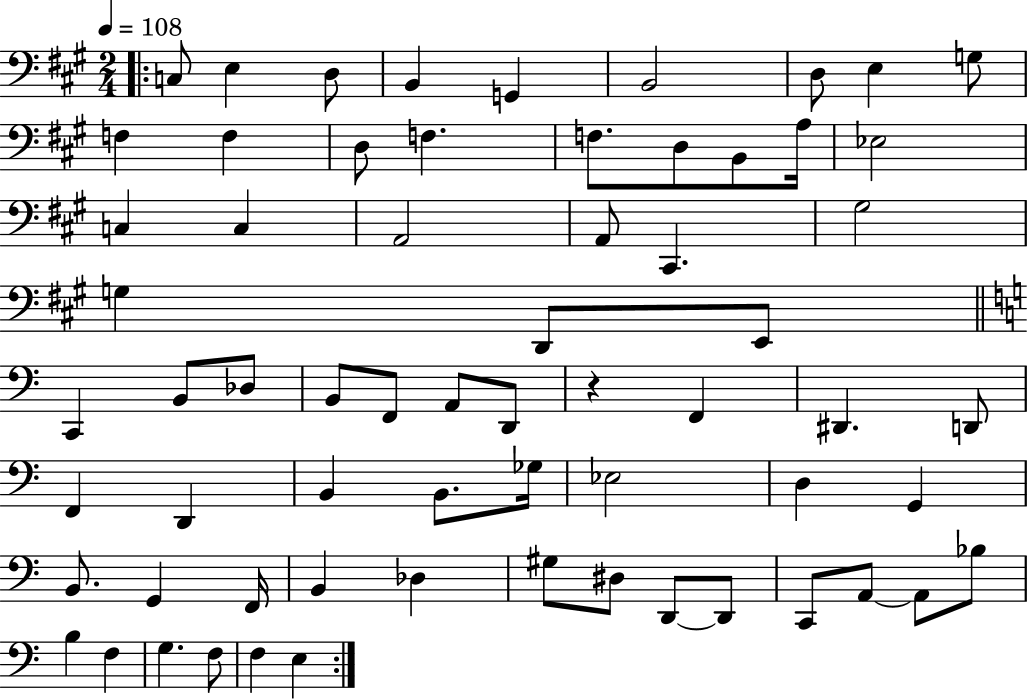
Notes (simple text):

C3/e E3/q D3/e B2/q G2/q B2/h D3/e E3/q G3/e F3/q F3/q D3/e F3/q. F3/e. D3/e B2/e A3/s Eb3/h C3/q C3/q A2/h A2/e C#2/q. G#3/h G3/q D2/e E2/e C2/q B2/e Db3/e B2/e F2/e A2/e D2/e R/q F2/q D#2/q. D2/e F2/q D2/q B2/q B2/e. Gb3/s Eb3/h D3/q G2/q B2/e. G2/q F2/s B2/q Db3/q G#3/e D#3/e D2/e D2/e C2/e A2/e A2/e Bb3/e B3/q F3/q G3/q. F3/e F3/q E3/q